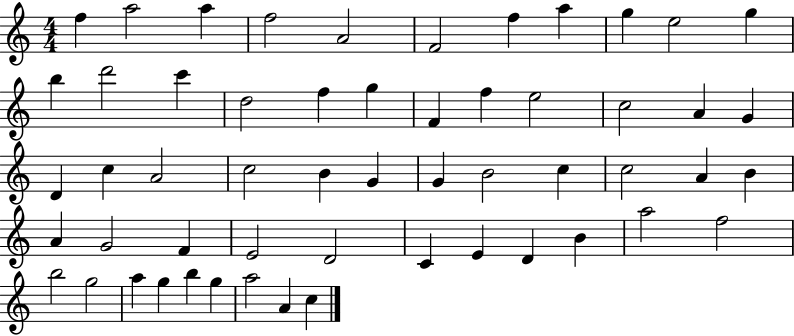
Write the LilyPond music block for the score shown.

{
  \clef treble
  \numericTimeSignature
  \time 4/4
  \key c \major
  f''4 a''2 a''4 | f''2 a'2 | f'2 f''4 a''4 | g''4 e''2 g''4 | \break b''4 d'''2 c'''4 | d''2 f''4 g''4 | f'4 f''4 e''2 | c''2 a'4 g'4 | \break d'4 c''4 a'2 | c''2 b'4 g'4 | g'4 b'2 c''4 | c''2 a'4 b'4 | \break a'4 g'2 f'4 | e'2 d'2 | c'4 e'4 d'4 b'4 | a''2 f''2 | \break b''2 g''2 | a''4 g''4 b''4 g''4 | a''2 a'4 c''4 | \bar "|."
}